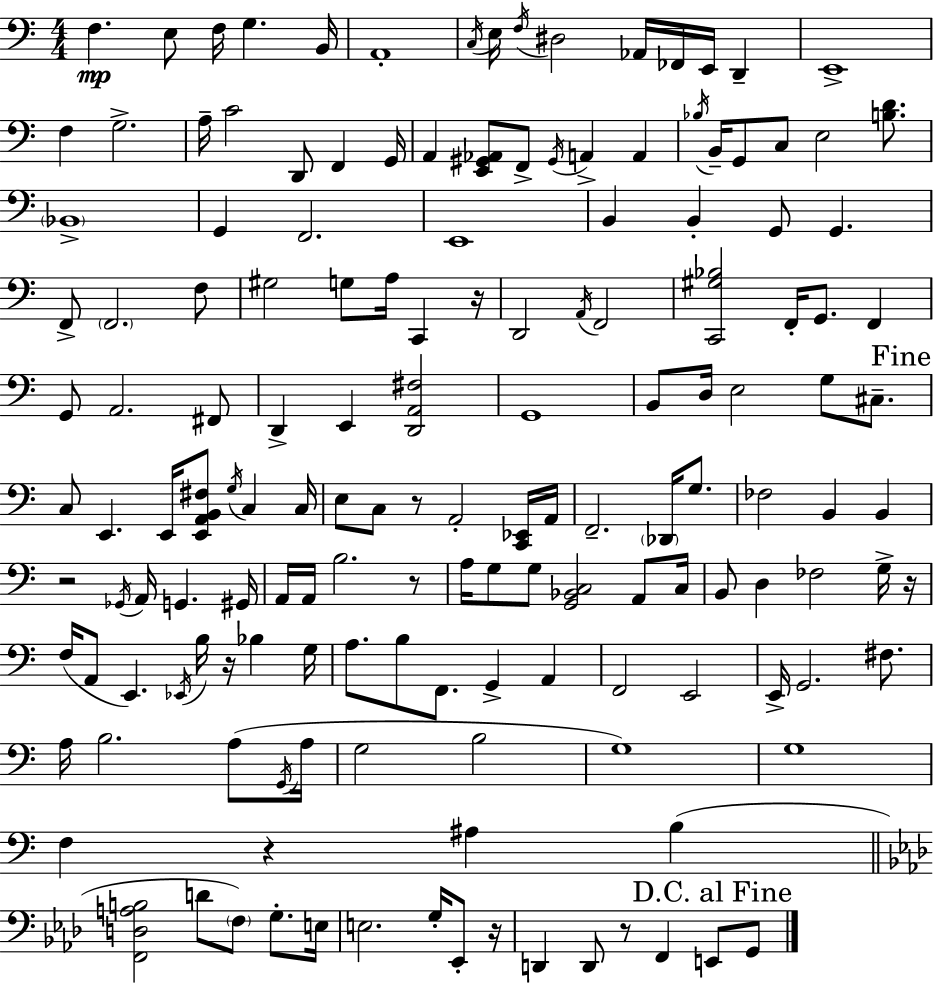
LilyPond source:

{
  \clef bass
  \numericTimeSignature
  \time 4/4
  \key a \minor
  f4.\mp e8 f16 g4. b,16 | a,1-. | \acciaccatura { c16 } e16 \acciaccatura { f16 } dis2 aes,16 fes,16 e,16 d,4-- | e,1-> | \break f4 g2.-> | a16-- c'2 d,8 f,4 g,16 | a,4 <e, gis, aes,>8 f,8-> \acciaccatura { gis,16 } a,4-> a,4 | \acciaccatura { bes16 } b,16-- g,8 c8 e2 <b d'>8. | \break \parenthesize bes,1-> | g,4 f,2. | e,1 | b,4 b,4-. g,8 g,4. | \break f,8-> \parenthesize f,2. f8 | gis2 g8 a16 c,4 r16 | d,2 \acciaccatura { a,16 } f,2 | <c, gis bes>2 f,16-. g,8. f,4 | \break g,8 a,2. fis,8 | d,4-> e,4 <d, a, fis>2 | g,1 | b,8 d16 e2 g8 cis8.-- | \break \once \override Score.RehearsalMark.break-visibility = #begin-of-line-invisible \once \override Score.RehearsalMark.self-alignment-X = #RIGHT \mark "Fine" c8 e,4. e,16 <e, a, b, fis>8 \acciaccatura { g16 } c4 c16 | e8 c8 r8 a,2-. <c, ees,>16 a,16 | f,2.-- \parenthesize des,16 g8. | fes2 b,4 b,4 | \break r2 \acciaccatura { ges,16 } a,16 g,4. gis,16 | a,16 a,16 b2. r8 | a16 g8 g8 <g, bes, c>2 a,8 c16 | b,8 d4 fes2 g16-> r16 | \break f16( a,8 e,4.) \acciaccatura { ees,16 } b16 r16 bes4 g16 | a8. b8 f,8. g,4-> a,4 | f,2 e,2 | e,16-> g,2. fis8. | \break a16 b2. a8( \acciaccatura { g,16 } a16 | g2 b2 | g1) | g1 | \break f4 r4 ais4 b4( | \bar "||" \break \key aes \major <f, d a b>2 d'8 \parenthesize f8) g8.-. e16 | e2. g16-. ees,8-. r16 | d,4 d,8 r8 f,4 e,8 g,8 | \once \override Score.RehearsalMark.break-visibility = #begin-of-line-invisible \once \override Score.RehearsalMark.self-alignment-X = #RIGHT \mark "D.C. al Fine" \bar "|."
}